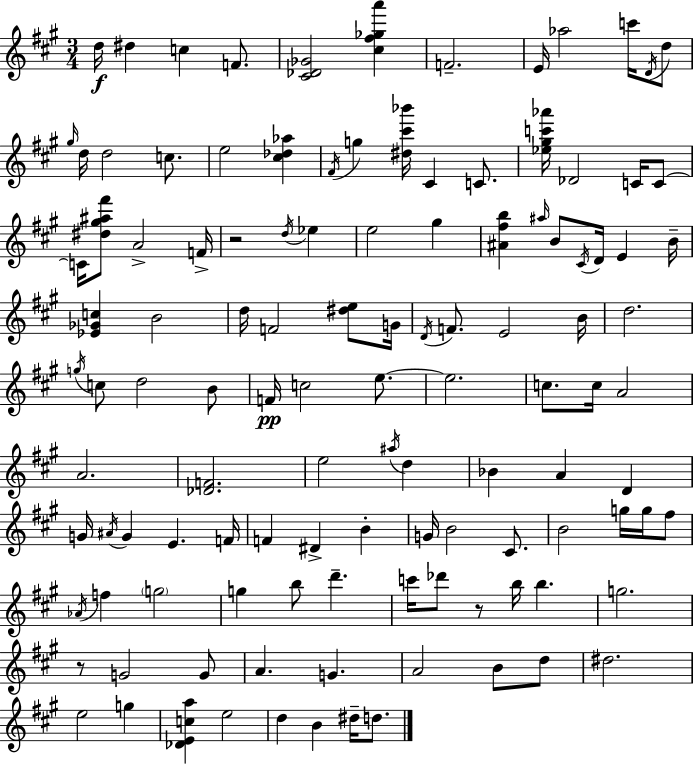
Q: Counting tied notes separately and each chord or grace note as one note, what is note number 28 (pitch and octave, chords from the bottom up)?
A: C4